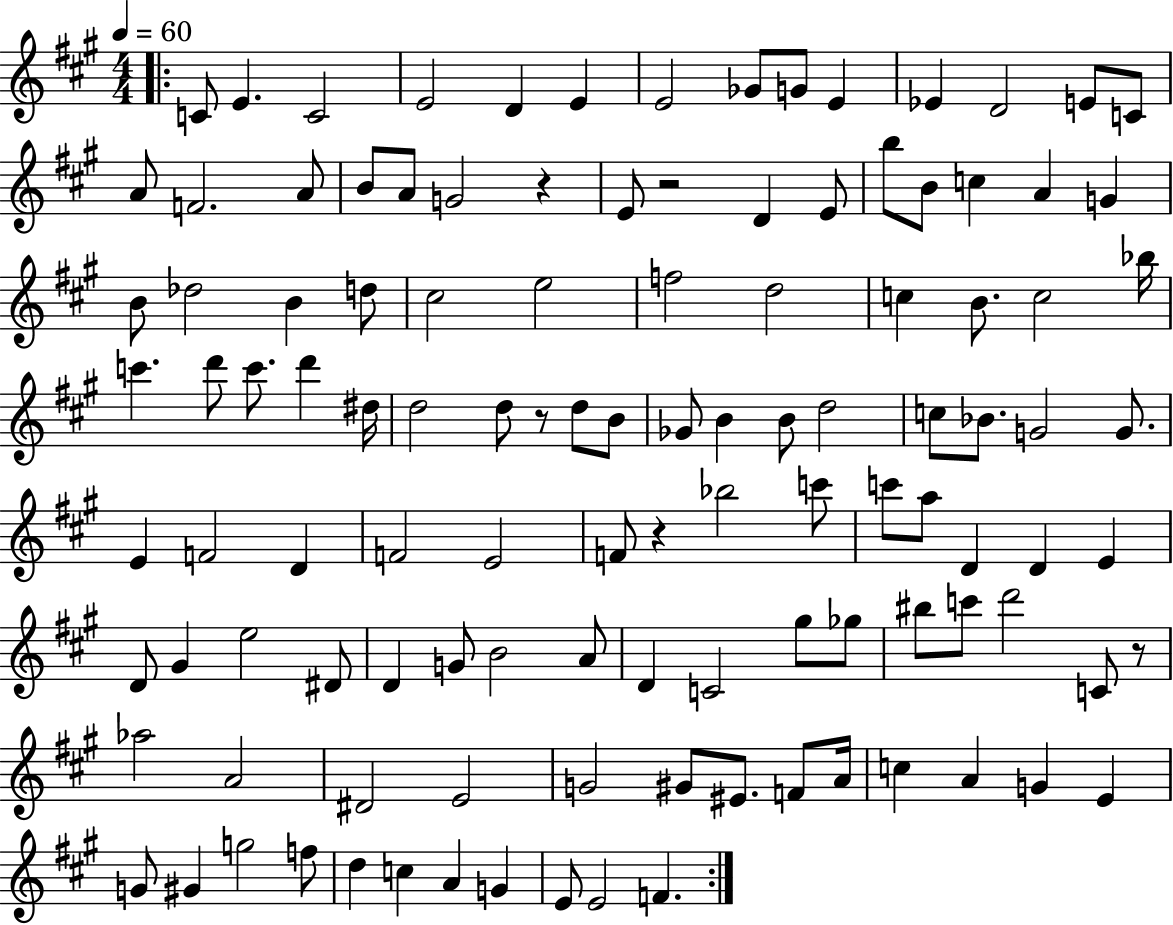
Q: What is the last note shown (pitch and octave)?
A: F4